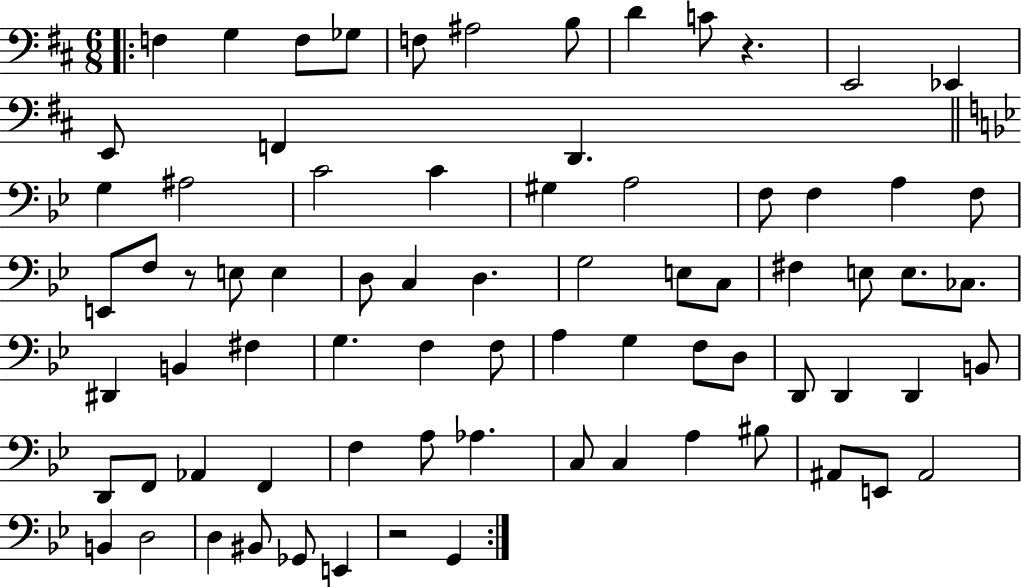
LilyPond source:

{
  \clef bass
  \numericTimeSignature
  \time 6/8
  \key d \major
  \repeat volta 2 { \bar ".|:" f4 g4 f8 ges8 | f8 ais2 b8 | d'4 c'8 r4. | e,2 ees,4 | \break e,8 f,4 d,4. | \bar "||" \break \key g \minor g4 ais2 | c'2 c'4 | gis4 a2 | f8 f4 a4 f8 | \break e,8 f8 r8 e8 e4 | d8 c4 d4. | g2 e8 c8 | fis4 e8 e8. ces8. | \break dis,4 b,4 fis4 | g4. f4 f8 | a4 g4 f8 d8 | d,8 d,4 d,4 b,8 | \break d,8 f,8 aes,4 f,4 | f4 a8 aes4. | c8 c4 a4 bis8 | ais,8 e,8 ais,2 | \break b,4 d2 | d4 bis,8 ges,8 e,4 | r2 g,4 | }
}